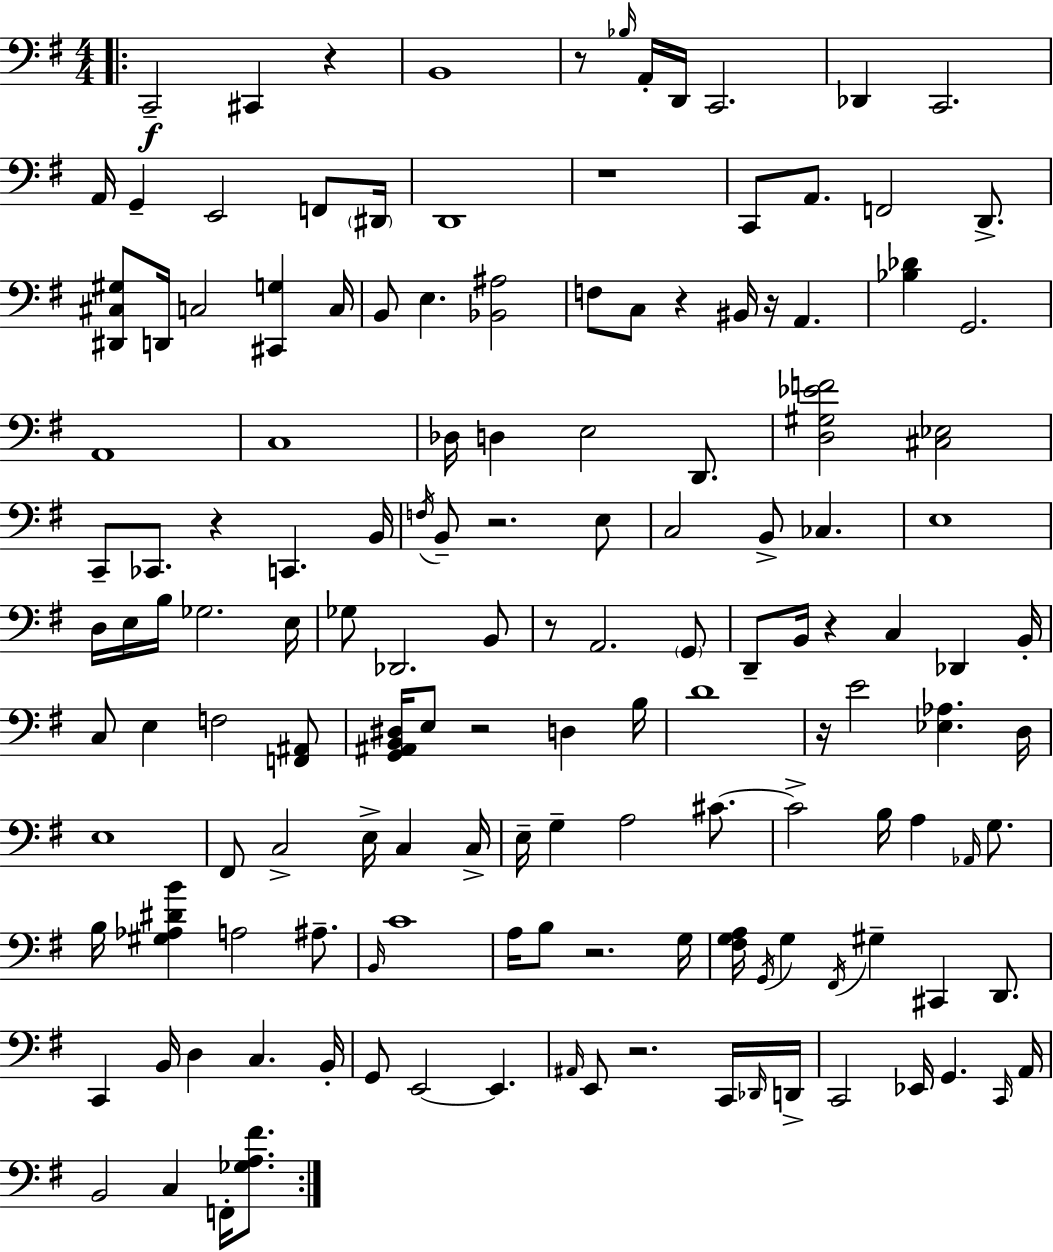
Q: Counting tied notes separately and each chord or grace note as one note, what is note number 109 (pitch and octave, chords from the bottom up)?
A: C#2